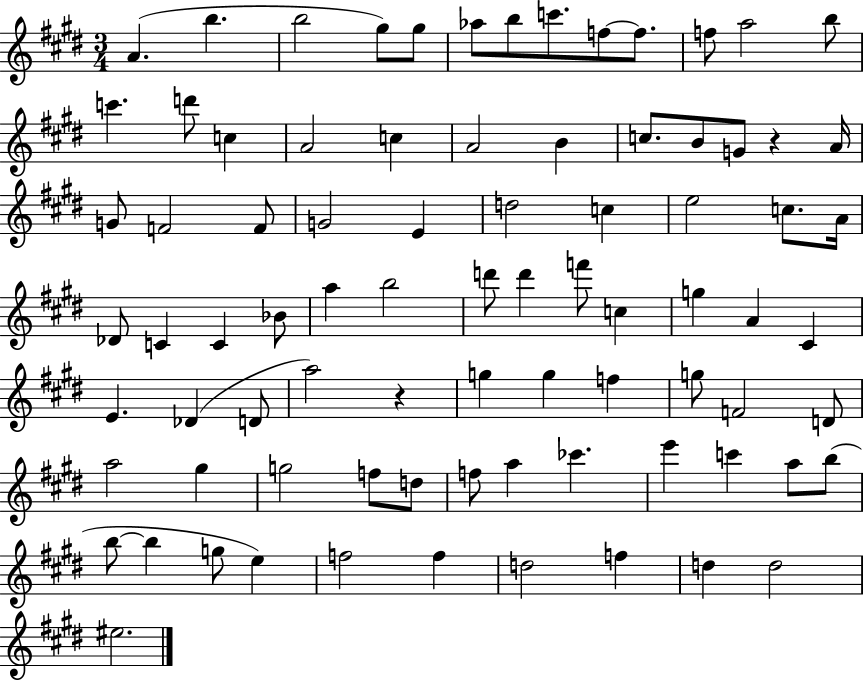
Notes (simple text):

A4/q. B5/q. B5/h G#5/e G#5/e Ab5/e B5/e C6/e. F5/e F5/e. F5/e A5/h B5/e C6/q. D6/e C5/q A4/h C5/q A4/h B4/q C5/e. B4/e G4/e R/q A4/s G4/e F4/h F4/e G4/h E4/q D5/h C5/q E5/h C5/e. A4/s Db4/e C4/q C4/q Bb4/e A5/q B5/h D6/e D6/q F6/e C5/q G5/q A4/q C#4/q E4/q. Db4/q D4/e A5/h R/q G5/q G5/q F5/q G5/e F4/h D4/e A5/h G#5/q G5/h F5/e D5/e F5/e A5/q Cb6/q. E6/q C6/q A5/e B5/e B5/e B5/q G5/e E5/q F5/h F5/q D5/h F5/q D5/q D5/h E#5/h.